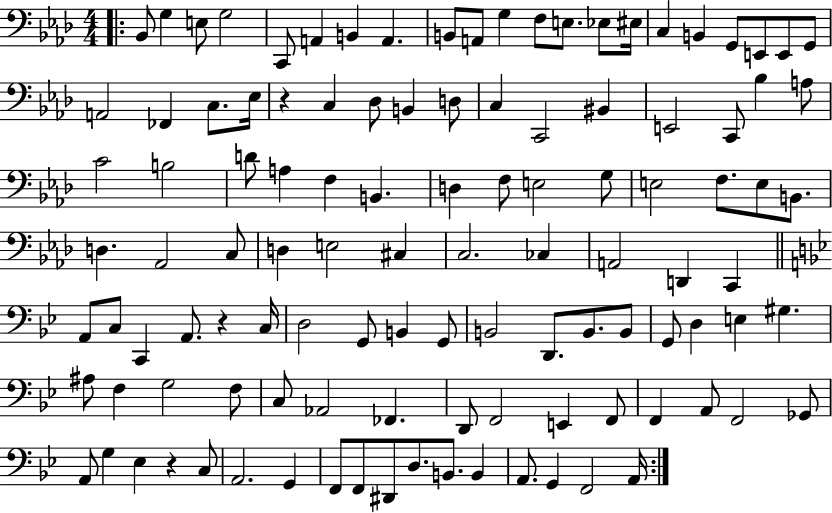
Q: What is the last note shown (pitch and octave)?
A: A2